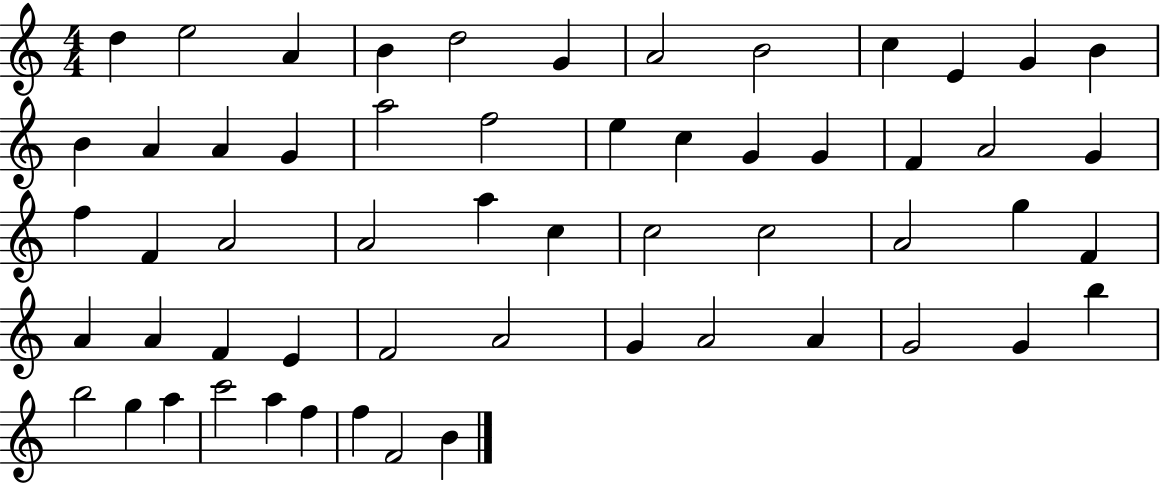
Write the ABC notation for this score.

X:1
T:
M:4/4
L:1/8
K:C
d2 e4 A2 | B2 d4 G2 | A4 B4 | c2 E2 G2 B2 |
B2 A2 A2 G2 | a4 f4 | e2 c2 G2 G2 | F2 A4 G2 |
f2 F2 A4 | A4 a2 c2 | c4 c4 | A4 g2 F2 |
A2 A2 F2 E2 | F4 A4 | G2 A4 A2 | G4 G2 b2 |
b4 g2 a2 | c'4 a2 f2 | f2 F4 B2 |]